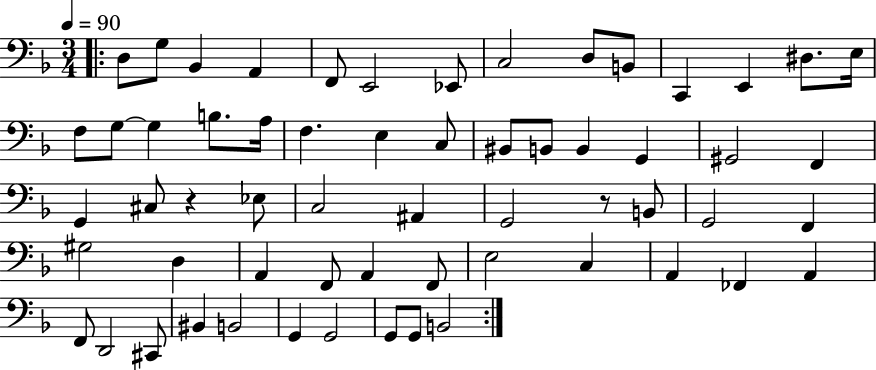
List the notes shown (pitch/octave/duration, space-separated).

D3/e G3/e Bb2/q A2/q F2/e E2/h Eb2/e C3/h D3/e B2/e C2/q E2/q D#3/e. E3/s F3/e G3/e G3/q B3/e. A3/s F3/q. E3/q C3/e B#2/e B2/e B2/q G2/q G#2/h F2/q G2/q C#3/e R/q Eb3/e C3/h A#2/q G2/h R/e B2/e G2/h F2/q G#3/h D3/q A2/q F2/e A2/q F2/e E3/h C3/q A2/q Fb2/q A2/q F2/e D2/h C#2/e B#2/q B2/h G2/q G2/h G2/e G2/e B2/h